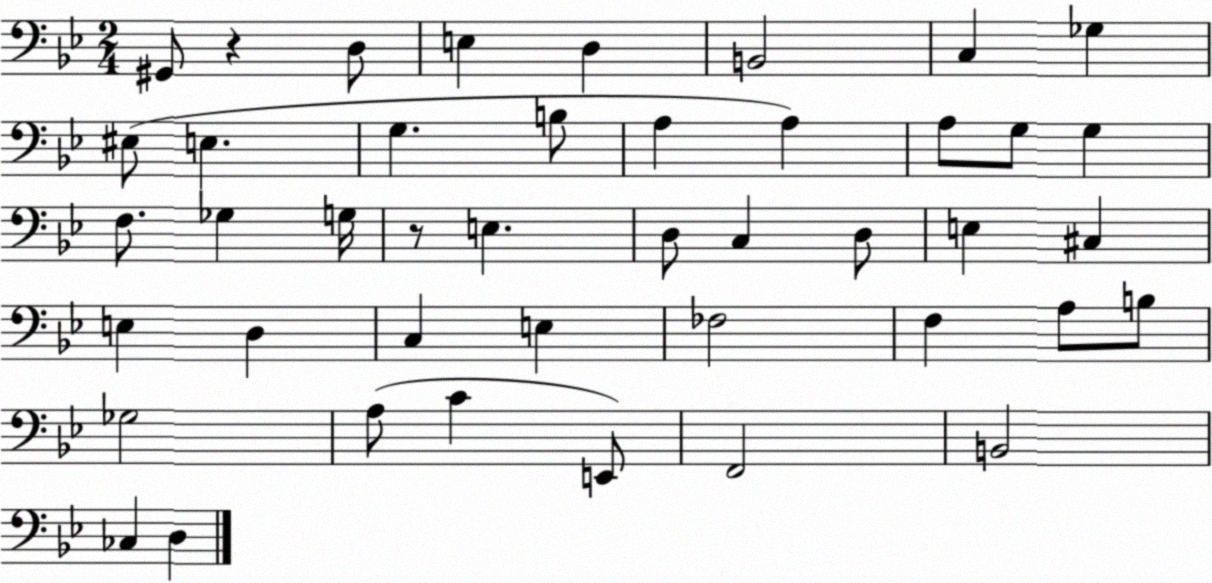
X:1
T:
M:2/4
L:1/8
K:Bb clef=bass
^G,, z2 D, | =E,2 D,2 | =B,,4 | C,2 _G,2 |
(^E, =E,3 | G,3 =B, | A,2 A,2) | A, G, G,2 |
F,3/2 _G,2 =G,/2 | z =E,3 | D, C,2 D, | =E,2 ^C,2 |
=E,2 D,2 | C,2 =E,2 | _F,4 | F,2 A, =B, |
_G,4 | (A, C2 =E,,) | F,,4 | =B,,4 |
_C,2 D,2 |]